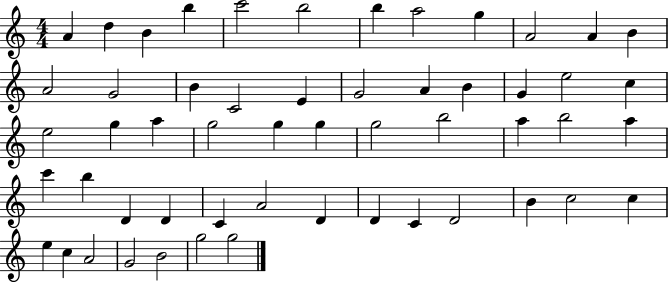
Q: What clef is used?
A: treble